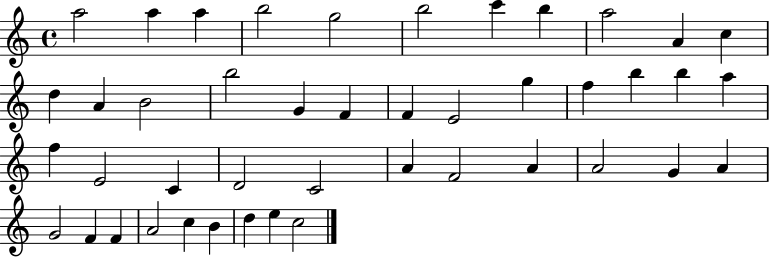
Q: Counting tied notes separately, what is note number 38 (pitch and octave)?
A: F4